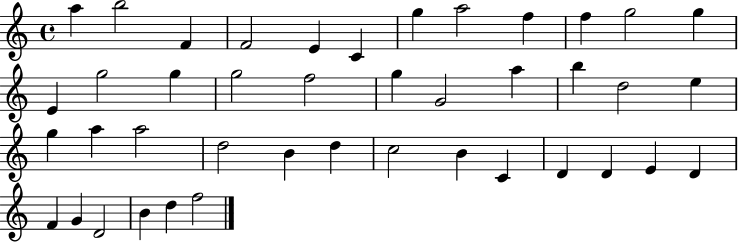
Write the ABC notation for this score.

X:1
T:
M:C
L:1/8
K:C
a2 b4 F2 | F4 E2 C2 | g2 a4 f2 | f2 g4 g2 |
E2 g4 g2 | g4 f4 | g2 G4 a2 | b2 d4 e2 |
g2 a2 a4 | d4 B2 d2 | c4 B2 C2 | D2 D2 E2 D2 |
F2 G2 D4 | B2 d2 f4 |]